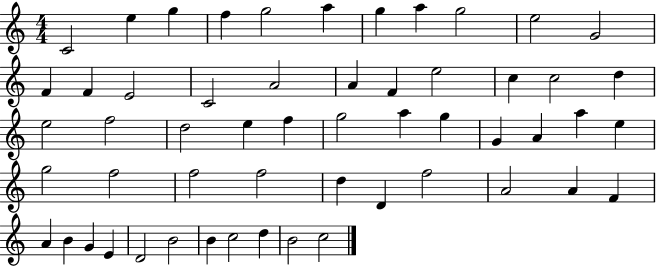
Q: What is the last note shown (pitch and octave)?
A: C5